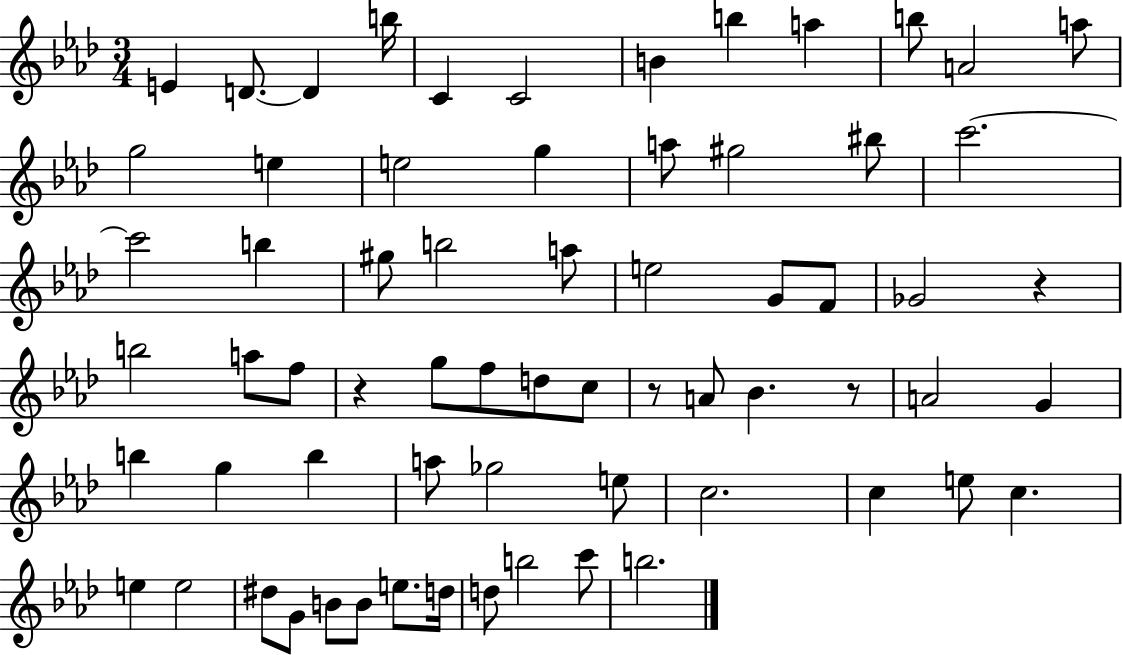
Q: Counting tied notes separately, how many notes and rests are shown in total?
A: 66